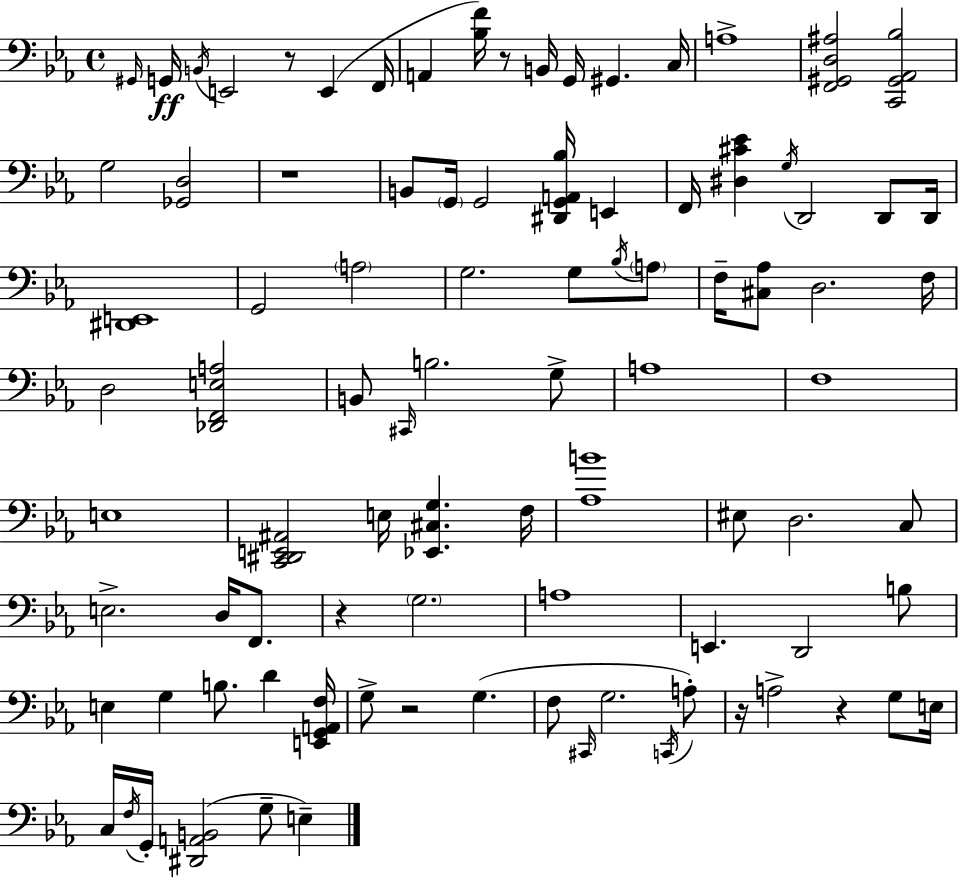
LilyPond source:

{
  \clef bass
  \time 4/4
  \defaultTimeSignature
  \key c \minor
  \grace { gis,16 }\ff g,16 \acciaccatura { b,16 } e,2 r8 e,4( f,16 | a,4 <bes f'>16) r8 b,16 g,16 gis,4. c16 | a1-> | <f, gis, d ais>2 <c, gis, aes, bes>2 | \break g2 <ges, d>2 | r1 | b,8 \parenthesize g,16 g,2 <dis, g, a, bes>16 e,4 | f,16 <dis cis' ees'>4 \acciaccatura { g16 } d,2 d,8 d,16 | \break <dis, e,>1 | g,2 \parenthesize a2 | g2. g8 \acciaccatura { bes16 } \parenthesize a8 | f16-- <cis aes>8 d2. f16 | \break d2 <des, f, e a>2 | b,8 \grace { cis,16 } b2. g8-> | a1 | f1 | \break e1 | <c, dis, e, ais,>2 e16 <ees, cis g>4. f16 | <aes b'>1 | eis8 d2. c8 | \break e2.-> d16 f,8. | r4 \parenthesize g2. | a1 | e,4. d,2 b8 | \break e4 g4 b8. d'4 <e, g, a, f>16 | g8-> r2 g4.( | f8 \grace { cis,16 } g2. \acciaccatura { c,16 } a8-.) | r16 a2-> r4 g8 e16 | \break c16 \acciaccatura { f16 } g,16-. <dis, a, b,>2( g8-- e4--) | \bar "|."
}